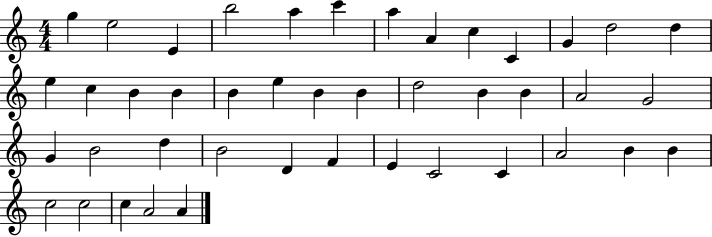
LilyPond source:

{
  \clef treble
  \numericTimeSignature
  \time 4/4
  \key c \major
  g''4 e''2 e'4 | b''2 a''4 c'''4 | a''4 a'4 c''4 c'4 | g'4 d''2 d''4 | \break e''4 c''4 b'4 b'4 | b'4 e''4 b'4 b'4 | d''2 b'4 b'4 | a'2 g'2 | \break g'4 b'2 d''4 | b'2 d'4 f'4 | e'4 c'2 c'4 | a'2 b'4 b'4 | \break c''2 c''2 | c''4 a'2 a'4 | \bar "|."
}